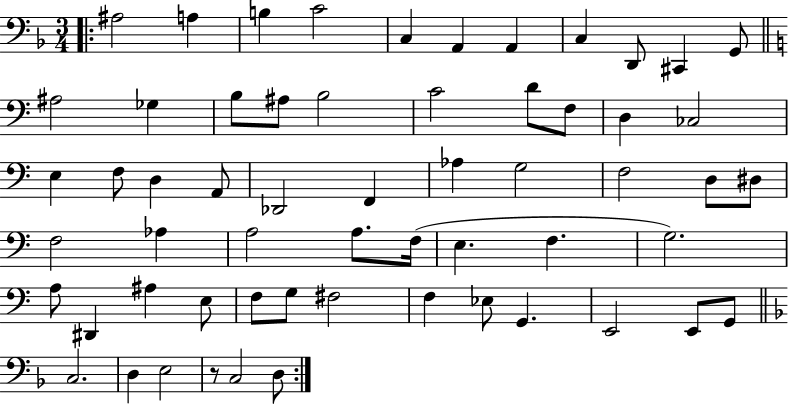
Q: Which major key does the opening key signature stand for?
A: F major